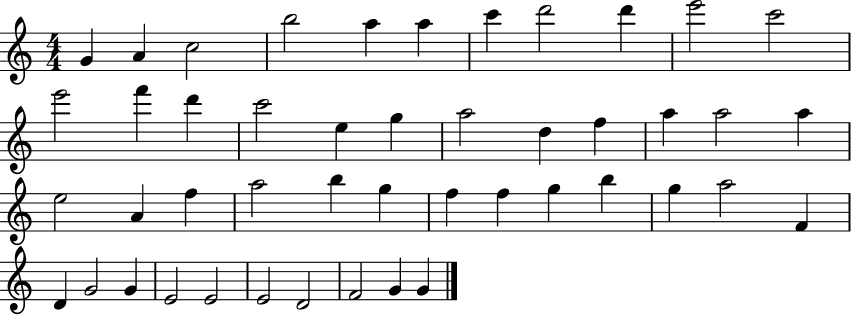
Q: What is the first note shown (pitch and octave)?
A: G4